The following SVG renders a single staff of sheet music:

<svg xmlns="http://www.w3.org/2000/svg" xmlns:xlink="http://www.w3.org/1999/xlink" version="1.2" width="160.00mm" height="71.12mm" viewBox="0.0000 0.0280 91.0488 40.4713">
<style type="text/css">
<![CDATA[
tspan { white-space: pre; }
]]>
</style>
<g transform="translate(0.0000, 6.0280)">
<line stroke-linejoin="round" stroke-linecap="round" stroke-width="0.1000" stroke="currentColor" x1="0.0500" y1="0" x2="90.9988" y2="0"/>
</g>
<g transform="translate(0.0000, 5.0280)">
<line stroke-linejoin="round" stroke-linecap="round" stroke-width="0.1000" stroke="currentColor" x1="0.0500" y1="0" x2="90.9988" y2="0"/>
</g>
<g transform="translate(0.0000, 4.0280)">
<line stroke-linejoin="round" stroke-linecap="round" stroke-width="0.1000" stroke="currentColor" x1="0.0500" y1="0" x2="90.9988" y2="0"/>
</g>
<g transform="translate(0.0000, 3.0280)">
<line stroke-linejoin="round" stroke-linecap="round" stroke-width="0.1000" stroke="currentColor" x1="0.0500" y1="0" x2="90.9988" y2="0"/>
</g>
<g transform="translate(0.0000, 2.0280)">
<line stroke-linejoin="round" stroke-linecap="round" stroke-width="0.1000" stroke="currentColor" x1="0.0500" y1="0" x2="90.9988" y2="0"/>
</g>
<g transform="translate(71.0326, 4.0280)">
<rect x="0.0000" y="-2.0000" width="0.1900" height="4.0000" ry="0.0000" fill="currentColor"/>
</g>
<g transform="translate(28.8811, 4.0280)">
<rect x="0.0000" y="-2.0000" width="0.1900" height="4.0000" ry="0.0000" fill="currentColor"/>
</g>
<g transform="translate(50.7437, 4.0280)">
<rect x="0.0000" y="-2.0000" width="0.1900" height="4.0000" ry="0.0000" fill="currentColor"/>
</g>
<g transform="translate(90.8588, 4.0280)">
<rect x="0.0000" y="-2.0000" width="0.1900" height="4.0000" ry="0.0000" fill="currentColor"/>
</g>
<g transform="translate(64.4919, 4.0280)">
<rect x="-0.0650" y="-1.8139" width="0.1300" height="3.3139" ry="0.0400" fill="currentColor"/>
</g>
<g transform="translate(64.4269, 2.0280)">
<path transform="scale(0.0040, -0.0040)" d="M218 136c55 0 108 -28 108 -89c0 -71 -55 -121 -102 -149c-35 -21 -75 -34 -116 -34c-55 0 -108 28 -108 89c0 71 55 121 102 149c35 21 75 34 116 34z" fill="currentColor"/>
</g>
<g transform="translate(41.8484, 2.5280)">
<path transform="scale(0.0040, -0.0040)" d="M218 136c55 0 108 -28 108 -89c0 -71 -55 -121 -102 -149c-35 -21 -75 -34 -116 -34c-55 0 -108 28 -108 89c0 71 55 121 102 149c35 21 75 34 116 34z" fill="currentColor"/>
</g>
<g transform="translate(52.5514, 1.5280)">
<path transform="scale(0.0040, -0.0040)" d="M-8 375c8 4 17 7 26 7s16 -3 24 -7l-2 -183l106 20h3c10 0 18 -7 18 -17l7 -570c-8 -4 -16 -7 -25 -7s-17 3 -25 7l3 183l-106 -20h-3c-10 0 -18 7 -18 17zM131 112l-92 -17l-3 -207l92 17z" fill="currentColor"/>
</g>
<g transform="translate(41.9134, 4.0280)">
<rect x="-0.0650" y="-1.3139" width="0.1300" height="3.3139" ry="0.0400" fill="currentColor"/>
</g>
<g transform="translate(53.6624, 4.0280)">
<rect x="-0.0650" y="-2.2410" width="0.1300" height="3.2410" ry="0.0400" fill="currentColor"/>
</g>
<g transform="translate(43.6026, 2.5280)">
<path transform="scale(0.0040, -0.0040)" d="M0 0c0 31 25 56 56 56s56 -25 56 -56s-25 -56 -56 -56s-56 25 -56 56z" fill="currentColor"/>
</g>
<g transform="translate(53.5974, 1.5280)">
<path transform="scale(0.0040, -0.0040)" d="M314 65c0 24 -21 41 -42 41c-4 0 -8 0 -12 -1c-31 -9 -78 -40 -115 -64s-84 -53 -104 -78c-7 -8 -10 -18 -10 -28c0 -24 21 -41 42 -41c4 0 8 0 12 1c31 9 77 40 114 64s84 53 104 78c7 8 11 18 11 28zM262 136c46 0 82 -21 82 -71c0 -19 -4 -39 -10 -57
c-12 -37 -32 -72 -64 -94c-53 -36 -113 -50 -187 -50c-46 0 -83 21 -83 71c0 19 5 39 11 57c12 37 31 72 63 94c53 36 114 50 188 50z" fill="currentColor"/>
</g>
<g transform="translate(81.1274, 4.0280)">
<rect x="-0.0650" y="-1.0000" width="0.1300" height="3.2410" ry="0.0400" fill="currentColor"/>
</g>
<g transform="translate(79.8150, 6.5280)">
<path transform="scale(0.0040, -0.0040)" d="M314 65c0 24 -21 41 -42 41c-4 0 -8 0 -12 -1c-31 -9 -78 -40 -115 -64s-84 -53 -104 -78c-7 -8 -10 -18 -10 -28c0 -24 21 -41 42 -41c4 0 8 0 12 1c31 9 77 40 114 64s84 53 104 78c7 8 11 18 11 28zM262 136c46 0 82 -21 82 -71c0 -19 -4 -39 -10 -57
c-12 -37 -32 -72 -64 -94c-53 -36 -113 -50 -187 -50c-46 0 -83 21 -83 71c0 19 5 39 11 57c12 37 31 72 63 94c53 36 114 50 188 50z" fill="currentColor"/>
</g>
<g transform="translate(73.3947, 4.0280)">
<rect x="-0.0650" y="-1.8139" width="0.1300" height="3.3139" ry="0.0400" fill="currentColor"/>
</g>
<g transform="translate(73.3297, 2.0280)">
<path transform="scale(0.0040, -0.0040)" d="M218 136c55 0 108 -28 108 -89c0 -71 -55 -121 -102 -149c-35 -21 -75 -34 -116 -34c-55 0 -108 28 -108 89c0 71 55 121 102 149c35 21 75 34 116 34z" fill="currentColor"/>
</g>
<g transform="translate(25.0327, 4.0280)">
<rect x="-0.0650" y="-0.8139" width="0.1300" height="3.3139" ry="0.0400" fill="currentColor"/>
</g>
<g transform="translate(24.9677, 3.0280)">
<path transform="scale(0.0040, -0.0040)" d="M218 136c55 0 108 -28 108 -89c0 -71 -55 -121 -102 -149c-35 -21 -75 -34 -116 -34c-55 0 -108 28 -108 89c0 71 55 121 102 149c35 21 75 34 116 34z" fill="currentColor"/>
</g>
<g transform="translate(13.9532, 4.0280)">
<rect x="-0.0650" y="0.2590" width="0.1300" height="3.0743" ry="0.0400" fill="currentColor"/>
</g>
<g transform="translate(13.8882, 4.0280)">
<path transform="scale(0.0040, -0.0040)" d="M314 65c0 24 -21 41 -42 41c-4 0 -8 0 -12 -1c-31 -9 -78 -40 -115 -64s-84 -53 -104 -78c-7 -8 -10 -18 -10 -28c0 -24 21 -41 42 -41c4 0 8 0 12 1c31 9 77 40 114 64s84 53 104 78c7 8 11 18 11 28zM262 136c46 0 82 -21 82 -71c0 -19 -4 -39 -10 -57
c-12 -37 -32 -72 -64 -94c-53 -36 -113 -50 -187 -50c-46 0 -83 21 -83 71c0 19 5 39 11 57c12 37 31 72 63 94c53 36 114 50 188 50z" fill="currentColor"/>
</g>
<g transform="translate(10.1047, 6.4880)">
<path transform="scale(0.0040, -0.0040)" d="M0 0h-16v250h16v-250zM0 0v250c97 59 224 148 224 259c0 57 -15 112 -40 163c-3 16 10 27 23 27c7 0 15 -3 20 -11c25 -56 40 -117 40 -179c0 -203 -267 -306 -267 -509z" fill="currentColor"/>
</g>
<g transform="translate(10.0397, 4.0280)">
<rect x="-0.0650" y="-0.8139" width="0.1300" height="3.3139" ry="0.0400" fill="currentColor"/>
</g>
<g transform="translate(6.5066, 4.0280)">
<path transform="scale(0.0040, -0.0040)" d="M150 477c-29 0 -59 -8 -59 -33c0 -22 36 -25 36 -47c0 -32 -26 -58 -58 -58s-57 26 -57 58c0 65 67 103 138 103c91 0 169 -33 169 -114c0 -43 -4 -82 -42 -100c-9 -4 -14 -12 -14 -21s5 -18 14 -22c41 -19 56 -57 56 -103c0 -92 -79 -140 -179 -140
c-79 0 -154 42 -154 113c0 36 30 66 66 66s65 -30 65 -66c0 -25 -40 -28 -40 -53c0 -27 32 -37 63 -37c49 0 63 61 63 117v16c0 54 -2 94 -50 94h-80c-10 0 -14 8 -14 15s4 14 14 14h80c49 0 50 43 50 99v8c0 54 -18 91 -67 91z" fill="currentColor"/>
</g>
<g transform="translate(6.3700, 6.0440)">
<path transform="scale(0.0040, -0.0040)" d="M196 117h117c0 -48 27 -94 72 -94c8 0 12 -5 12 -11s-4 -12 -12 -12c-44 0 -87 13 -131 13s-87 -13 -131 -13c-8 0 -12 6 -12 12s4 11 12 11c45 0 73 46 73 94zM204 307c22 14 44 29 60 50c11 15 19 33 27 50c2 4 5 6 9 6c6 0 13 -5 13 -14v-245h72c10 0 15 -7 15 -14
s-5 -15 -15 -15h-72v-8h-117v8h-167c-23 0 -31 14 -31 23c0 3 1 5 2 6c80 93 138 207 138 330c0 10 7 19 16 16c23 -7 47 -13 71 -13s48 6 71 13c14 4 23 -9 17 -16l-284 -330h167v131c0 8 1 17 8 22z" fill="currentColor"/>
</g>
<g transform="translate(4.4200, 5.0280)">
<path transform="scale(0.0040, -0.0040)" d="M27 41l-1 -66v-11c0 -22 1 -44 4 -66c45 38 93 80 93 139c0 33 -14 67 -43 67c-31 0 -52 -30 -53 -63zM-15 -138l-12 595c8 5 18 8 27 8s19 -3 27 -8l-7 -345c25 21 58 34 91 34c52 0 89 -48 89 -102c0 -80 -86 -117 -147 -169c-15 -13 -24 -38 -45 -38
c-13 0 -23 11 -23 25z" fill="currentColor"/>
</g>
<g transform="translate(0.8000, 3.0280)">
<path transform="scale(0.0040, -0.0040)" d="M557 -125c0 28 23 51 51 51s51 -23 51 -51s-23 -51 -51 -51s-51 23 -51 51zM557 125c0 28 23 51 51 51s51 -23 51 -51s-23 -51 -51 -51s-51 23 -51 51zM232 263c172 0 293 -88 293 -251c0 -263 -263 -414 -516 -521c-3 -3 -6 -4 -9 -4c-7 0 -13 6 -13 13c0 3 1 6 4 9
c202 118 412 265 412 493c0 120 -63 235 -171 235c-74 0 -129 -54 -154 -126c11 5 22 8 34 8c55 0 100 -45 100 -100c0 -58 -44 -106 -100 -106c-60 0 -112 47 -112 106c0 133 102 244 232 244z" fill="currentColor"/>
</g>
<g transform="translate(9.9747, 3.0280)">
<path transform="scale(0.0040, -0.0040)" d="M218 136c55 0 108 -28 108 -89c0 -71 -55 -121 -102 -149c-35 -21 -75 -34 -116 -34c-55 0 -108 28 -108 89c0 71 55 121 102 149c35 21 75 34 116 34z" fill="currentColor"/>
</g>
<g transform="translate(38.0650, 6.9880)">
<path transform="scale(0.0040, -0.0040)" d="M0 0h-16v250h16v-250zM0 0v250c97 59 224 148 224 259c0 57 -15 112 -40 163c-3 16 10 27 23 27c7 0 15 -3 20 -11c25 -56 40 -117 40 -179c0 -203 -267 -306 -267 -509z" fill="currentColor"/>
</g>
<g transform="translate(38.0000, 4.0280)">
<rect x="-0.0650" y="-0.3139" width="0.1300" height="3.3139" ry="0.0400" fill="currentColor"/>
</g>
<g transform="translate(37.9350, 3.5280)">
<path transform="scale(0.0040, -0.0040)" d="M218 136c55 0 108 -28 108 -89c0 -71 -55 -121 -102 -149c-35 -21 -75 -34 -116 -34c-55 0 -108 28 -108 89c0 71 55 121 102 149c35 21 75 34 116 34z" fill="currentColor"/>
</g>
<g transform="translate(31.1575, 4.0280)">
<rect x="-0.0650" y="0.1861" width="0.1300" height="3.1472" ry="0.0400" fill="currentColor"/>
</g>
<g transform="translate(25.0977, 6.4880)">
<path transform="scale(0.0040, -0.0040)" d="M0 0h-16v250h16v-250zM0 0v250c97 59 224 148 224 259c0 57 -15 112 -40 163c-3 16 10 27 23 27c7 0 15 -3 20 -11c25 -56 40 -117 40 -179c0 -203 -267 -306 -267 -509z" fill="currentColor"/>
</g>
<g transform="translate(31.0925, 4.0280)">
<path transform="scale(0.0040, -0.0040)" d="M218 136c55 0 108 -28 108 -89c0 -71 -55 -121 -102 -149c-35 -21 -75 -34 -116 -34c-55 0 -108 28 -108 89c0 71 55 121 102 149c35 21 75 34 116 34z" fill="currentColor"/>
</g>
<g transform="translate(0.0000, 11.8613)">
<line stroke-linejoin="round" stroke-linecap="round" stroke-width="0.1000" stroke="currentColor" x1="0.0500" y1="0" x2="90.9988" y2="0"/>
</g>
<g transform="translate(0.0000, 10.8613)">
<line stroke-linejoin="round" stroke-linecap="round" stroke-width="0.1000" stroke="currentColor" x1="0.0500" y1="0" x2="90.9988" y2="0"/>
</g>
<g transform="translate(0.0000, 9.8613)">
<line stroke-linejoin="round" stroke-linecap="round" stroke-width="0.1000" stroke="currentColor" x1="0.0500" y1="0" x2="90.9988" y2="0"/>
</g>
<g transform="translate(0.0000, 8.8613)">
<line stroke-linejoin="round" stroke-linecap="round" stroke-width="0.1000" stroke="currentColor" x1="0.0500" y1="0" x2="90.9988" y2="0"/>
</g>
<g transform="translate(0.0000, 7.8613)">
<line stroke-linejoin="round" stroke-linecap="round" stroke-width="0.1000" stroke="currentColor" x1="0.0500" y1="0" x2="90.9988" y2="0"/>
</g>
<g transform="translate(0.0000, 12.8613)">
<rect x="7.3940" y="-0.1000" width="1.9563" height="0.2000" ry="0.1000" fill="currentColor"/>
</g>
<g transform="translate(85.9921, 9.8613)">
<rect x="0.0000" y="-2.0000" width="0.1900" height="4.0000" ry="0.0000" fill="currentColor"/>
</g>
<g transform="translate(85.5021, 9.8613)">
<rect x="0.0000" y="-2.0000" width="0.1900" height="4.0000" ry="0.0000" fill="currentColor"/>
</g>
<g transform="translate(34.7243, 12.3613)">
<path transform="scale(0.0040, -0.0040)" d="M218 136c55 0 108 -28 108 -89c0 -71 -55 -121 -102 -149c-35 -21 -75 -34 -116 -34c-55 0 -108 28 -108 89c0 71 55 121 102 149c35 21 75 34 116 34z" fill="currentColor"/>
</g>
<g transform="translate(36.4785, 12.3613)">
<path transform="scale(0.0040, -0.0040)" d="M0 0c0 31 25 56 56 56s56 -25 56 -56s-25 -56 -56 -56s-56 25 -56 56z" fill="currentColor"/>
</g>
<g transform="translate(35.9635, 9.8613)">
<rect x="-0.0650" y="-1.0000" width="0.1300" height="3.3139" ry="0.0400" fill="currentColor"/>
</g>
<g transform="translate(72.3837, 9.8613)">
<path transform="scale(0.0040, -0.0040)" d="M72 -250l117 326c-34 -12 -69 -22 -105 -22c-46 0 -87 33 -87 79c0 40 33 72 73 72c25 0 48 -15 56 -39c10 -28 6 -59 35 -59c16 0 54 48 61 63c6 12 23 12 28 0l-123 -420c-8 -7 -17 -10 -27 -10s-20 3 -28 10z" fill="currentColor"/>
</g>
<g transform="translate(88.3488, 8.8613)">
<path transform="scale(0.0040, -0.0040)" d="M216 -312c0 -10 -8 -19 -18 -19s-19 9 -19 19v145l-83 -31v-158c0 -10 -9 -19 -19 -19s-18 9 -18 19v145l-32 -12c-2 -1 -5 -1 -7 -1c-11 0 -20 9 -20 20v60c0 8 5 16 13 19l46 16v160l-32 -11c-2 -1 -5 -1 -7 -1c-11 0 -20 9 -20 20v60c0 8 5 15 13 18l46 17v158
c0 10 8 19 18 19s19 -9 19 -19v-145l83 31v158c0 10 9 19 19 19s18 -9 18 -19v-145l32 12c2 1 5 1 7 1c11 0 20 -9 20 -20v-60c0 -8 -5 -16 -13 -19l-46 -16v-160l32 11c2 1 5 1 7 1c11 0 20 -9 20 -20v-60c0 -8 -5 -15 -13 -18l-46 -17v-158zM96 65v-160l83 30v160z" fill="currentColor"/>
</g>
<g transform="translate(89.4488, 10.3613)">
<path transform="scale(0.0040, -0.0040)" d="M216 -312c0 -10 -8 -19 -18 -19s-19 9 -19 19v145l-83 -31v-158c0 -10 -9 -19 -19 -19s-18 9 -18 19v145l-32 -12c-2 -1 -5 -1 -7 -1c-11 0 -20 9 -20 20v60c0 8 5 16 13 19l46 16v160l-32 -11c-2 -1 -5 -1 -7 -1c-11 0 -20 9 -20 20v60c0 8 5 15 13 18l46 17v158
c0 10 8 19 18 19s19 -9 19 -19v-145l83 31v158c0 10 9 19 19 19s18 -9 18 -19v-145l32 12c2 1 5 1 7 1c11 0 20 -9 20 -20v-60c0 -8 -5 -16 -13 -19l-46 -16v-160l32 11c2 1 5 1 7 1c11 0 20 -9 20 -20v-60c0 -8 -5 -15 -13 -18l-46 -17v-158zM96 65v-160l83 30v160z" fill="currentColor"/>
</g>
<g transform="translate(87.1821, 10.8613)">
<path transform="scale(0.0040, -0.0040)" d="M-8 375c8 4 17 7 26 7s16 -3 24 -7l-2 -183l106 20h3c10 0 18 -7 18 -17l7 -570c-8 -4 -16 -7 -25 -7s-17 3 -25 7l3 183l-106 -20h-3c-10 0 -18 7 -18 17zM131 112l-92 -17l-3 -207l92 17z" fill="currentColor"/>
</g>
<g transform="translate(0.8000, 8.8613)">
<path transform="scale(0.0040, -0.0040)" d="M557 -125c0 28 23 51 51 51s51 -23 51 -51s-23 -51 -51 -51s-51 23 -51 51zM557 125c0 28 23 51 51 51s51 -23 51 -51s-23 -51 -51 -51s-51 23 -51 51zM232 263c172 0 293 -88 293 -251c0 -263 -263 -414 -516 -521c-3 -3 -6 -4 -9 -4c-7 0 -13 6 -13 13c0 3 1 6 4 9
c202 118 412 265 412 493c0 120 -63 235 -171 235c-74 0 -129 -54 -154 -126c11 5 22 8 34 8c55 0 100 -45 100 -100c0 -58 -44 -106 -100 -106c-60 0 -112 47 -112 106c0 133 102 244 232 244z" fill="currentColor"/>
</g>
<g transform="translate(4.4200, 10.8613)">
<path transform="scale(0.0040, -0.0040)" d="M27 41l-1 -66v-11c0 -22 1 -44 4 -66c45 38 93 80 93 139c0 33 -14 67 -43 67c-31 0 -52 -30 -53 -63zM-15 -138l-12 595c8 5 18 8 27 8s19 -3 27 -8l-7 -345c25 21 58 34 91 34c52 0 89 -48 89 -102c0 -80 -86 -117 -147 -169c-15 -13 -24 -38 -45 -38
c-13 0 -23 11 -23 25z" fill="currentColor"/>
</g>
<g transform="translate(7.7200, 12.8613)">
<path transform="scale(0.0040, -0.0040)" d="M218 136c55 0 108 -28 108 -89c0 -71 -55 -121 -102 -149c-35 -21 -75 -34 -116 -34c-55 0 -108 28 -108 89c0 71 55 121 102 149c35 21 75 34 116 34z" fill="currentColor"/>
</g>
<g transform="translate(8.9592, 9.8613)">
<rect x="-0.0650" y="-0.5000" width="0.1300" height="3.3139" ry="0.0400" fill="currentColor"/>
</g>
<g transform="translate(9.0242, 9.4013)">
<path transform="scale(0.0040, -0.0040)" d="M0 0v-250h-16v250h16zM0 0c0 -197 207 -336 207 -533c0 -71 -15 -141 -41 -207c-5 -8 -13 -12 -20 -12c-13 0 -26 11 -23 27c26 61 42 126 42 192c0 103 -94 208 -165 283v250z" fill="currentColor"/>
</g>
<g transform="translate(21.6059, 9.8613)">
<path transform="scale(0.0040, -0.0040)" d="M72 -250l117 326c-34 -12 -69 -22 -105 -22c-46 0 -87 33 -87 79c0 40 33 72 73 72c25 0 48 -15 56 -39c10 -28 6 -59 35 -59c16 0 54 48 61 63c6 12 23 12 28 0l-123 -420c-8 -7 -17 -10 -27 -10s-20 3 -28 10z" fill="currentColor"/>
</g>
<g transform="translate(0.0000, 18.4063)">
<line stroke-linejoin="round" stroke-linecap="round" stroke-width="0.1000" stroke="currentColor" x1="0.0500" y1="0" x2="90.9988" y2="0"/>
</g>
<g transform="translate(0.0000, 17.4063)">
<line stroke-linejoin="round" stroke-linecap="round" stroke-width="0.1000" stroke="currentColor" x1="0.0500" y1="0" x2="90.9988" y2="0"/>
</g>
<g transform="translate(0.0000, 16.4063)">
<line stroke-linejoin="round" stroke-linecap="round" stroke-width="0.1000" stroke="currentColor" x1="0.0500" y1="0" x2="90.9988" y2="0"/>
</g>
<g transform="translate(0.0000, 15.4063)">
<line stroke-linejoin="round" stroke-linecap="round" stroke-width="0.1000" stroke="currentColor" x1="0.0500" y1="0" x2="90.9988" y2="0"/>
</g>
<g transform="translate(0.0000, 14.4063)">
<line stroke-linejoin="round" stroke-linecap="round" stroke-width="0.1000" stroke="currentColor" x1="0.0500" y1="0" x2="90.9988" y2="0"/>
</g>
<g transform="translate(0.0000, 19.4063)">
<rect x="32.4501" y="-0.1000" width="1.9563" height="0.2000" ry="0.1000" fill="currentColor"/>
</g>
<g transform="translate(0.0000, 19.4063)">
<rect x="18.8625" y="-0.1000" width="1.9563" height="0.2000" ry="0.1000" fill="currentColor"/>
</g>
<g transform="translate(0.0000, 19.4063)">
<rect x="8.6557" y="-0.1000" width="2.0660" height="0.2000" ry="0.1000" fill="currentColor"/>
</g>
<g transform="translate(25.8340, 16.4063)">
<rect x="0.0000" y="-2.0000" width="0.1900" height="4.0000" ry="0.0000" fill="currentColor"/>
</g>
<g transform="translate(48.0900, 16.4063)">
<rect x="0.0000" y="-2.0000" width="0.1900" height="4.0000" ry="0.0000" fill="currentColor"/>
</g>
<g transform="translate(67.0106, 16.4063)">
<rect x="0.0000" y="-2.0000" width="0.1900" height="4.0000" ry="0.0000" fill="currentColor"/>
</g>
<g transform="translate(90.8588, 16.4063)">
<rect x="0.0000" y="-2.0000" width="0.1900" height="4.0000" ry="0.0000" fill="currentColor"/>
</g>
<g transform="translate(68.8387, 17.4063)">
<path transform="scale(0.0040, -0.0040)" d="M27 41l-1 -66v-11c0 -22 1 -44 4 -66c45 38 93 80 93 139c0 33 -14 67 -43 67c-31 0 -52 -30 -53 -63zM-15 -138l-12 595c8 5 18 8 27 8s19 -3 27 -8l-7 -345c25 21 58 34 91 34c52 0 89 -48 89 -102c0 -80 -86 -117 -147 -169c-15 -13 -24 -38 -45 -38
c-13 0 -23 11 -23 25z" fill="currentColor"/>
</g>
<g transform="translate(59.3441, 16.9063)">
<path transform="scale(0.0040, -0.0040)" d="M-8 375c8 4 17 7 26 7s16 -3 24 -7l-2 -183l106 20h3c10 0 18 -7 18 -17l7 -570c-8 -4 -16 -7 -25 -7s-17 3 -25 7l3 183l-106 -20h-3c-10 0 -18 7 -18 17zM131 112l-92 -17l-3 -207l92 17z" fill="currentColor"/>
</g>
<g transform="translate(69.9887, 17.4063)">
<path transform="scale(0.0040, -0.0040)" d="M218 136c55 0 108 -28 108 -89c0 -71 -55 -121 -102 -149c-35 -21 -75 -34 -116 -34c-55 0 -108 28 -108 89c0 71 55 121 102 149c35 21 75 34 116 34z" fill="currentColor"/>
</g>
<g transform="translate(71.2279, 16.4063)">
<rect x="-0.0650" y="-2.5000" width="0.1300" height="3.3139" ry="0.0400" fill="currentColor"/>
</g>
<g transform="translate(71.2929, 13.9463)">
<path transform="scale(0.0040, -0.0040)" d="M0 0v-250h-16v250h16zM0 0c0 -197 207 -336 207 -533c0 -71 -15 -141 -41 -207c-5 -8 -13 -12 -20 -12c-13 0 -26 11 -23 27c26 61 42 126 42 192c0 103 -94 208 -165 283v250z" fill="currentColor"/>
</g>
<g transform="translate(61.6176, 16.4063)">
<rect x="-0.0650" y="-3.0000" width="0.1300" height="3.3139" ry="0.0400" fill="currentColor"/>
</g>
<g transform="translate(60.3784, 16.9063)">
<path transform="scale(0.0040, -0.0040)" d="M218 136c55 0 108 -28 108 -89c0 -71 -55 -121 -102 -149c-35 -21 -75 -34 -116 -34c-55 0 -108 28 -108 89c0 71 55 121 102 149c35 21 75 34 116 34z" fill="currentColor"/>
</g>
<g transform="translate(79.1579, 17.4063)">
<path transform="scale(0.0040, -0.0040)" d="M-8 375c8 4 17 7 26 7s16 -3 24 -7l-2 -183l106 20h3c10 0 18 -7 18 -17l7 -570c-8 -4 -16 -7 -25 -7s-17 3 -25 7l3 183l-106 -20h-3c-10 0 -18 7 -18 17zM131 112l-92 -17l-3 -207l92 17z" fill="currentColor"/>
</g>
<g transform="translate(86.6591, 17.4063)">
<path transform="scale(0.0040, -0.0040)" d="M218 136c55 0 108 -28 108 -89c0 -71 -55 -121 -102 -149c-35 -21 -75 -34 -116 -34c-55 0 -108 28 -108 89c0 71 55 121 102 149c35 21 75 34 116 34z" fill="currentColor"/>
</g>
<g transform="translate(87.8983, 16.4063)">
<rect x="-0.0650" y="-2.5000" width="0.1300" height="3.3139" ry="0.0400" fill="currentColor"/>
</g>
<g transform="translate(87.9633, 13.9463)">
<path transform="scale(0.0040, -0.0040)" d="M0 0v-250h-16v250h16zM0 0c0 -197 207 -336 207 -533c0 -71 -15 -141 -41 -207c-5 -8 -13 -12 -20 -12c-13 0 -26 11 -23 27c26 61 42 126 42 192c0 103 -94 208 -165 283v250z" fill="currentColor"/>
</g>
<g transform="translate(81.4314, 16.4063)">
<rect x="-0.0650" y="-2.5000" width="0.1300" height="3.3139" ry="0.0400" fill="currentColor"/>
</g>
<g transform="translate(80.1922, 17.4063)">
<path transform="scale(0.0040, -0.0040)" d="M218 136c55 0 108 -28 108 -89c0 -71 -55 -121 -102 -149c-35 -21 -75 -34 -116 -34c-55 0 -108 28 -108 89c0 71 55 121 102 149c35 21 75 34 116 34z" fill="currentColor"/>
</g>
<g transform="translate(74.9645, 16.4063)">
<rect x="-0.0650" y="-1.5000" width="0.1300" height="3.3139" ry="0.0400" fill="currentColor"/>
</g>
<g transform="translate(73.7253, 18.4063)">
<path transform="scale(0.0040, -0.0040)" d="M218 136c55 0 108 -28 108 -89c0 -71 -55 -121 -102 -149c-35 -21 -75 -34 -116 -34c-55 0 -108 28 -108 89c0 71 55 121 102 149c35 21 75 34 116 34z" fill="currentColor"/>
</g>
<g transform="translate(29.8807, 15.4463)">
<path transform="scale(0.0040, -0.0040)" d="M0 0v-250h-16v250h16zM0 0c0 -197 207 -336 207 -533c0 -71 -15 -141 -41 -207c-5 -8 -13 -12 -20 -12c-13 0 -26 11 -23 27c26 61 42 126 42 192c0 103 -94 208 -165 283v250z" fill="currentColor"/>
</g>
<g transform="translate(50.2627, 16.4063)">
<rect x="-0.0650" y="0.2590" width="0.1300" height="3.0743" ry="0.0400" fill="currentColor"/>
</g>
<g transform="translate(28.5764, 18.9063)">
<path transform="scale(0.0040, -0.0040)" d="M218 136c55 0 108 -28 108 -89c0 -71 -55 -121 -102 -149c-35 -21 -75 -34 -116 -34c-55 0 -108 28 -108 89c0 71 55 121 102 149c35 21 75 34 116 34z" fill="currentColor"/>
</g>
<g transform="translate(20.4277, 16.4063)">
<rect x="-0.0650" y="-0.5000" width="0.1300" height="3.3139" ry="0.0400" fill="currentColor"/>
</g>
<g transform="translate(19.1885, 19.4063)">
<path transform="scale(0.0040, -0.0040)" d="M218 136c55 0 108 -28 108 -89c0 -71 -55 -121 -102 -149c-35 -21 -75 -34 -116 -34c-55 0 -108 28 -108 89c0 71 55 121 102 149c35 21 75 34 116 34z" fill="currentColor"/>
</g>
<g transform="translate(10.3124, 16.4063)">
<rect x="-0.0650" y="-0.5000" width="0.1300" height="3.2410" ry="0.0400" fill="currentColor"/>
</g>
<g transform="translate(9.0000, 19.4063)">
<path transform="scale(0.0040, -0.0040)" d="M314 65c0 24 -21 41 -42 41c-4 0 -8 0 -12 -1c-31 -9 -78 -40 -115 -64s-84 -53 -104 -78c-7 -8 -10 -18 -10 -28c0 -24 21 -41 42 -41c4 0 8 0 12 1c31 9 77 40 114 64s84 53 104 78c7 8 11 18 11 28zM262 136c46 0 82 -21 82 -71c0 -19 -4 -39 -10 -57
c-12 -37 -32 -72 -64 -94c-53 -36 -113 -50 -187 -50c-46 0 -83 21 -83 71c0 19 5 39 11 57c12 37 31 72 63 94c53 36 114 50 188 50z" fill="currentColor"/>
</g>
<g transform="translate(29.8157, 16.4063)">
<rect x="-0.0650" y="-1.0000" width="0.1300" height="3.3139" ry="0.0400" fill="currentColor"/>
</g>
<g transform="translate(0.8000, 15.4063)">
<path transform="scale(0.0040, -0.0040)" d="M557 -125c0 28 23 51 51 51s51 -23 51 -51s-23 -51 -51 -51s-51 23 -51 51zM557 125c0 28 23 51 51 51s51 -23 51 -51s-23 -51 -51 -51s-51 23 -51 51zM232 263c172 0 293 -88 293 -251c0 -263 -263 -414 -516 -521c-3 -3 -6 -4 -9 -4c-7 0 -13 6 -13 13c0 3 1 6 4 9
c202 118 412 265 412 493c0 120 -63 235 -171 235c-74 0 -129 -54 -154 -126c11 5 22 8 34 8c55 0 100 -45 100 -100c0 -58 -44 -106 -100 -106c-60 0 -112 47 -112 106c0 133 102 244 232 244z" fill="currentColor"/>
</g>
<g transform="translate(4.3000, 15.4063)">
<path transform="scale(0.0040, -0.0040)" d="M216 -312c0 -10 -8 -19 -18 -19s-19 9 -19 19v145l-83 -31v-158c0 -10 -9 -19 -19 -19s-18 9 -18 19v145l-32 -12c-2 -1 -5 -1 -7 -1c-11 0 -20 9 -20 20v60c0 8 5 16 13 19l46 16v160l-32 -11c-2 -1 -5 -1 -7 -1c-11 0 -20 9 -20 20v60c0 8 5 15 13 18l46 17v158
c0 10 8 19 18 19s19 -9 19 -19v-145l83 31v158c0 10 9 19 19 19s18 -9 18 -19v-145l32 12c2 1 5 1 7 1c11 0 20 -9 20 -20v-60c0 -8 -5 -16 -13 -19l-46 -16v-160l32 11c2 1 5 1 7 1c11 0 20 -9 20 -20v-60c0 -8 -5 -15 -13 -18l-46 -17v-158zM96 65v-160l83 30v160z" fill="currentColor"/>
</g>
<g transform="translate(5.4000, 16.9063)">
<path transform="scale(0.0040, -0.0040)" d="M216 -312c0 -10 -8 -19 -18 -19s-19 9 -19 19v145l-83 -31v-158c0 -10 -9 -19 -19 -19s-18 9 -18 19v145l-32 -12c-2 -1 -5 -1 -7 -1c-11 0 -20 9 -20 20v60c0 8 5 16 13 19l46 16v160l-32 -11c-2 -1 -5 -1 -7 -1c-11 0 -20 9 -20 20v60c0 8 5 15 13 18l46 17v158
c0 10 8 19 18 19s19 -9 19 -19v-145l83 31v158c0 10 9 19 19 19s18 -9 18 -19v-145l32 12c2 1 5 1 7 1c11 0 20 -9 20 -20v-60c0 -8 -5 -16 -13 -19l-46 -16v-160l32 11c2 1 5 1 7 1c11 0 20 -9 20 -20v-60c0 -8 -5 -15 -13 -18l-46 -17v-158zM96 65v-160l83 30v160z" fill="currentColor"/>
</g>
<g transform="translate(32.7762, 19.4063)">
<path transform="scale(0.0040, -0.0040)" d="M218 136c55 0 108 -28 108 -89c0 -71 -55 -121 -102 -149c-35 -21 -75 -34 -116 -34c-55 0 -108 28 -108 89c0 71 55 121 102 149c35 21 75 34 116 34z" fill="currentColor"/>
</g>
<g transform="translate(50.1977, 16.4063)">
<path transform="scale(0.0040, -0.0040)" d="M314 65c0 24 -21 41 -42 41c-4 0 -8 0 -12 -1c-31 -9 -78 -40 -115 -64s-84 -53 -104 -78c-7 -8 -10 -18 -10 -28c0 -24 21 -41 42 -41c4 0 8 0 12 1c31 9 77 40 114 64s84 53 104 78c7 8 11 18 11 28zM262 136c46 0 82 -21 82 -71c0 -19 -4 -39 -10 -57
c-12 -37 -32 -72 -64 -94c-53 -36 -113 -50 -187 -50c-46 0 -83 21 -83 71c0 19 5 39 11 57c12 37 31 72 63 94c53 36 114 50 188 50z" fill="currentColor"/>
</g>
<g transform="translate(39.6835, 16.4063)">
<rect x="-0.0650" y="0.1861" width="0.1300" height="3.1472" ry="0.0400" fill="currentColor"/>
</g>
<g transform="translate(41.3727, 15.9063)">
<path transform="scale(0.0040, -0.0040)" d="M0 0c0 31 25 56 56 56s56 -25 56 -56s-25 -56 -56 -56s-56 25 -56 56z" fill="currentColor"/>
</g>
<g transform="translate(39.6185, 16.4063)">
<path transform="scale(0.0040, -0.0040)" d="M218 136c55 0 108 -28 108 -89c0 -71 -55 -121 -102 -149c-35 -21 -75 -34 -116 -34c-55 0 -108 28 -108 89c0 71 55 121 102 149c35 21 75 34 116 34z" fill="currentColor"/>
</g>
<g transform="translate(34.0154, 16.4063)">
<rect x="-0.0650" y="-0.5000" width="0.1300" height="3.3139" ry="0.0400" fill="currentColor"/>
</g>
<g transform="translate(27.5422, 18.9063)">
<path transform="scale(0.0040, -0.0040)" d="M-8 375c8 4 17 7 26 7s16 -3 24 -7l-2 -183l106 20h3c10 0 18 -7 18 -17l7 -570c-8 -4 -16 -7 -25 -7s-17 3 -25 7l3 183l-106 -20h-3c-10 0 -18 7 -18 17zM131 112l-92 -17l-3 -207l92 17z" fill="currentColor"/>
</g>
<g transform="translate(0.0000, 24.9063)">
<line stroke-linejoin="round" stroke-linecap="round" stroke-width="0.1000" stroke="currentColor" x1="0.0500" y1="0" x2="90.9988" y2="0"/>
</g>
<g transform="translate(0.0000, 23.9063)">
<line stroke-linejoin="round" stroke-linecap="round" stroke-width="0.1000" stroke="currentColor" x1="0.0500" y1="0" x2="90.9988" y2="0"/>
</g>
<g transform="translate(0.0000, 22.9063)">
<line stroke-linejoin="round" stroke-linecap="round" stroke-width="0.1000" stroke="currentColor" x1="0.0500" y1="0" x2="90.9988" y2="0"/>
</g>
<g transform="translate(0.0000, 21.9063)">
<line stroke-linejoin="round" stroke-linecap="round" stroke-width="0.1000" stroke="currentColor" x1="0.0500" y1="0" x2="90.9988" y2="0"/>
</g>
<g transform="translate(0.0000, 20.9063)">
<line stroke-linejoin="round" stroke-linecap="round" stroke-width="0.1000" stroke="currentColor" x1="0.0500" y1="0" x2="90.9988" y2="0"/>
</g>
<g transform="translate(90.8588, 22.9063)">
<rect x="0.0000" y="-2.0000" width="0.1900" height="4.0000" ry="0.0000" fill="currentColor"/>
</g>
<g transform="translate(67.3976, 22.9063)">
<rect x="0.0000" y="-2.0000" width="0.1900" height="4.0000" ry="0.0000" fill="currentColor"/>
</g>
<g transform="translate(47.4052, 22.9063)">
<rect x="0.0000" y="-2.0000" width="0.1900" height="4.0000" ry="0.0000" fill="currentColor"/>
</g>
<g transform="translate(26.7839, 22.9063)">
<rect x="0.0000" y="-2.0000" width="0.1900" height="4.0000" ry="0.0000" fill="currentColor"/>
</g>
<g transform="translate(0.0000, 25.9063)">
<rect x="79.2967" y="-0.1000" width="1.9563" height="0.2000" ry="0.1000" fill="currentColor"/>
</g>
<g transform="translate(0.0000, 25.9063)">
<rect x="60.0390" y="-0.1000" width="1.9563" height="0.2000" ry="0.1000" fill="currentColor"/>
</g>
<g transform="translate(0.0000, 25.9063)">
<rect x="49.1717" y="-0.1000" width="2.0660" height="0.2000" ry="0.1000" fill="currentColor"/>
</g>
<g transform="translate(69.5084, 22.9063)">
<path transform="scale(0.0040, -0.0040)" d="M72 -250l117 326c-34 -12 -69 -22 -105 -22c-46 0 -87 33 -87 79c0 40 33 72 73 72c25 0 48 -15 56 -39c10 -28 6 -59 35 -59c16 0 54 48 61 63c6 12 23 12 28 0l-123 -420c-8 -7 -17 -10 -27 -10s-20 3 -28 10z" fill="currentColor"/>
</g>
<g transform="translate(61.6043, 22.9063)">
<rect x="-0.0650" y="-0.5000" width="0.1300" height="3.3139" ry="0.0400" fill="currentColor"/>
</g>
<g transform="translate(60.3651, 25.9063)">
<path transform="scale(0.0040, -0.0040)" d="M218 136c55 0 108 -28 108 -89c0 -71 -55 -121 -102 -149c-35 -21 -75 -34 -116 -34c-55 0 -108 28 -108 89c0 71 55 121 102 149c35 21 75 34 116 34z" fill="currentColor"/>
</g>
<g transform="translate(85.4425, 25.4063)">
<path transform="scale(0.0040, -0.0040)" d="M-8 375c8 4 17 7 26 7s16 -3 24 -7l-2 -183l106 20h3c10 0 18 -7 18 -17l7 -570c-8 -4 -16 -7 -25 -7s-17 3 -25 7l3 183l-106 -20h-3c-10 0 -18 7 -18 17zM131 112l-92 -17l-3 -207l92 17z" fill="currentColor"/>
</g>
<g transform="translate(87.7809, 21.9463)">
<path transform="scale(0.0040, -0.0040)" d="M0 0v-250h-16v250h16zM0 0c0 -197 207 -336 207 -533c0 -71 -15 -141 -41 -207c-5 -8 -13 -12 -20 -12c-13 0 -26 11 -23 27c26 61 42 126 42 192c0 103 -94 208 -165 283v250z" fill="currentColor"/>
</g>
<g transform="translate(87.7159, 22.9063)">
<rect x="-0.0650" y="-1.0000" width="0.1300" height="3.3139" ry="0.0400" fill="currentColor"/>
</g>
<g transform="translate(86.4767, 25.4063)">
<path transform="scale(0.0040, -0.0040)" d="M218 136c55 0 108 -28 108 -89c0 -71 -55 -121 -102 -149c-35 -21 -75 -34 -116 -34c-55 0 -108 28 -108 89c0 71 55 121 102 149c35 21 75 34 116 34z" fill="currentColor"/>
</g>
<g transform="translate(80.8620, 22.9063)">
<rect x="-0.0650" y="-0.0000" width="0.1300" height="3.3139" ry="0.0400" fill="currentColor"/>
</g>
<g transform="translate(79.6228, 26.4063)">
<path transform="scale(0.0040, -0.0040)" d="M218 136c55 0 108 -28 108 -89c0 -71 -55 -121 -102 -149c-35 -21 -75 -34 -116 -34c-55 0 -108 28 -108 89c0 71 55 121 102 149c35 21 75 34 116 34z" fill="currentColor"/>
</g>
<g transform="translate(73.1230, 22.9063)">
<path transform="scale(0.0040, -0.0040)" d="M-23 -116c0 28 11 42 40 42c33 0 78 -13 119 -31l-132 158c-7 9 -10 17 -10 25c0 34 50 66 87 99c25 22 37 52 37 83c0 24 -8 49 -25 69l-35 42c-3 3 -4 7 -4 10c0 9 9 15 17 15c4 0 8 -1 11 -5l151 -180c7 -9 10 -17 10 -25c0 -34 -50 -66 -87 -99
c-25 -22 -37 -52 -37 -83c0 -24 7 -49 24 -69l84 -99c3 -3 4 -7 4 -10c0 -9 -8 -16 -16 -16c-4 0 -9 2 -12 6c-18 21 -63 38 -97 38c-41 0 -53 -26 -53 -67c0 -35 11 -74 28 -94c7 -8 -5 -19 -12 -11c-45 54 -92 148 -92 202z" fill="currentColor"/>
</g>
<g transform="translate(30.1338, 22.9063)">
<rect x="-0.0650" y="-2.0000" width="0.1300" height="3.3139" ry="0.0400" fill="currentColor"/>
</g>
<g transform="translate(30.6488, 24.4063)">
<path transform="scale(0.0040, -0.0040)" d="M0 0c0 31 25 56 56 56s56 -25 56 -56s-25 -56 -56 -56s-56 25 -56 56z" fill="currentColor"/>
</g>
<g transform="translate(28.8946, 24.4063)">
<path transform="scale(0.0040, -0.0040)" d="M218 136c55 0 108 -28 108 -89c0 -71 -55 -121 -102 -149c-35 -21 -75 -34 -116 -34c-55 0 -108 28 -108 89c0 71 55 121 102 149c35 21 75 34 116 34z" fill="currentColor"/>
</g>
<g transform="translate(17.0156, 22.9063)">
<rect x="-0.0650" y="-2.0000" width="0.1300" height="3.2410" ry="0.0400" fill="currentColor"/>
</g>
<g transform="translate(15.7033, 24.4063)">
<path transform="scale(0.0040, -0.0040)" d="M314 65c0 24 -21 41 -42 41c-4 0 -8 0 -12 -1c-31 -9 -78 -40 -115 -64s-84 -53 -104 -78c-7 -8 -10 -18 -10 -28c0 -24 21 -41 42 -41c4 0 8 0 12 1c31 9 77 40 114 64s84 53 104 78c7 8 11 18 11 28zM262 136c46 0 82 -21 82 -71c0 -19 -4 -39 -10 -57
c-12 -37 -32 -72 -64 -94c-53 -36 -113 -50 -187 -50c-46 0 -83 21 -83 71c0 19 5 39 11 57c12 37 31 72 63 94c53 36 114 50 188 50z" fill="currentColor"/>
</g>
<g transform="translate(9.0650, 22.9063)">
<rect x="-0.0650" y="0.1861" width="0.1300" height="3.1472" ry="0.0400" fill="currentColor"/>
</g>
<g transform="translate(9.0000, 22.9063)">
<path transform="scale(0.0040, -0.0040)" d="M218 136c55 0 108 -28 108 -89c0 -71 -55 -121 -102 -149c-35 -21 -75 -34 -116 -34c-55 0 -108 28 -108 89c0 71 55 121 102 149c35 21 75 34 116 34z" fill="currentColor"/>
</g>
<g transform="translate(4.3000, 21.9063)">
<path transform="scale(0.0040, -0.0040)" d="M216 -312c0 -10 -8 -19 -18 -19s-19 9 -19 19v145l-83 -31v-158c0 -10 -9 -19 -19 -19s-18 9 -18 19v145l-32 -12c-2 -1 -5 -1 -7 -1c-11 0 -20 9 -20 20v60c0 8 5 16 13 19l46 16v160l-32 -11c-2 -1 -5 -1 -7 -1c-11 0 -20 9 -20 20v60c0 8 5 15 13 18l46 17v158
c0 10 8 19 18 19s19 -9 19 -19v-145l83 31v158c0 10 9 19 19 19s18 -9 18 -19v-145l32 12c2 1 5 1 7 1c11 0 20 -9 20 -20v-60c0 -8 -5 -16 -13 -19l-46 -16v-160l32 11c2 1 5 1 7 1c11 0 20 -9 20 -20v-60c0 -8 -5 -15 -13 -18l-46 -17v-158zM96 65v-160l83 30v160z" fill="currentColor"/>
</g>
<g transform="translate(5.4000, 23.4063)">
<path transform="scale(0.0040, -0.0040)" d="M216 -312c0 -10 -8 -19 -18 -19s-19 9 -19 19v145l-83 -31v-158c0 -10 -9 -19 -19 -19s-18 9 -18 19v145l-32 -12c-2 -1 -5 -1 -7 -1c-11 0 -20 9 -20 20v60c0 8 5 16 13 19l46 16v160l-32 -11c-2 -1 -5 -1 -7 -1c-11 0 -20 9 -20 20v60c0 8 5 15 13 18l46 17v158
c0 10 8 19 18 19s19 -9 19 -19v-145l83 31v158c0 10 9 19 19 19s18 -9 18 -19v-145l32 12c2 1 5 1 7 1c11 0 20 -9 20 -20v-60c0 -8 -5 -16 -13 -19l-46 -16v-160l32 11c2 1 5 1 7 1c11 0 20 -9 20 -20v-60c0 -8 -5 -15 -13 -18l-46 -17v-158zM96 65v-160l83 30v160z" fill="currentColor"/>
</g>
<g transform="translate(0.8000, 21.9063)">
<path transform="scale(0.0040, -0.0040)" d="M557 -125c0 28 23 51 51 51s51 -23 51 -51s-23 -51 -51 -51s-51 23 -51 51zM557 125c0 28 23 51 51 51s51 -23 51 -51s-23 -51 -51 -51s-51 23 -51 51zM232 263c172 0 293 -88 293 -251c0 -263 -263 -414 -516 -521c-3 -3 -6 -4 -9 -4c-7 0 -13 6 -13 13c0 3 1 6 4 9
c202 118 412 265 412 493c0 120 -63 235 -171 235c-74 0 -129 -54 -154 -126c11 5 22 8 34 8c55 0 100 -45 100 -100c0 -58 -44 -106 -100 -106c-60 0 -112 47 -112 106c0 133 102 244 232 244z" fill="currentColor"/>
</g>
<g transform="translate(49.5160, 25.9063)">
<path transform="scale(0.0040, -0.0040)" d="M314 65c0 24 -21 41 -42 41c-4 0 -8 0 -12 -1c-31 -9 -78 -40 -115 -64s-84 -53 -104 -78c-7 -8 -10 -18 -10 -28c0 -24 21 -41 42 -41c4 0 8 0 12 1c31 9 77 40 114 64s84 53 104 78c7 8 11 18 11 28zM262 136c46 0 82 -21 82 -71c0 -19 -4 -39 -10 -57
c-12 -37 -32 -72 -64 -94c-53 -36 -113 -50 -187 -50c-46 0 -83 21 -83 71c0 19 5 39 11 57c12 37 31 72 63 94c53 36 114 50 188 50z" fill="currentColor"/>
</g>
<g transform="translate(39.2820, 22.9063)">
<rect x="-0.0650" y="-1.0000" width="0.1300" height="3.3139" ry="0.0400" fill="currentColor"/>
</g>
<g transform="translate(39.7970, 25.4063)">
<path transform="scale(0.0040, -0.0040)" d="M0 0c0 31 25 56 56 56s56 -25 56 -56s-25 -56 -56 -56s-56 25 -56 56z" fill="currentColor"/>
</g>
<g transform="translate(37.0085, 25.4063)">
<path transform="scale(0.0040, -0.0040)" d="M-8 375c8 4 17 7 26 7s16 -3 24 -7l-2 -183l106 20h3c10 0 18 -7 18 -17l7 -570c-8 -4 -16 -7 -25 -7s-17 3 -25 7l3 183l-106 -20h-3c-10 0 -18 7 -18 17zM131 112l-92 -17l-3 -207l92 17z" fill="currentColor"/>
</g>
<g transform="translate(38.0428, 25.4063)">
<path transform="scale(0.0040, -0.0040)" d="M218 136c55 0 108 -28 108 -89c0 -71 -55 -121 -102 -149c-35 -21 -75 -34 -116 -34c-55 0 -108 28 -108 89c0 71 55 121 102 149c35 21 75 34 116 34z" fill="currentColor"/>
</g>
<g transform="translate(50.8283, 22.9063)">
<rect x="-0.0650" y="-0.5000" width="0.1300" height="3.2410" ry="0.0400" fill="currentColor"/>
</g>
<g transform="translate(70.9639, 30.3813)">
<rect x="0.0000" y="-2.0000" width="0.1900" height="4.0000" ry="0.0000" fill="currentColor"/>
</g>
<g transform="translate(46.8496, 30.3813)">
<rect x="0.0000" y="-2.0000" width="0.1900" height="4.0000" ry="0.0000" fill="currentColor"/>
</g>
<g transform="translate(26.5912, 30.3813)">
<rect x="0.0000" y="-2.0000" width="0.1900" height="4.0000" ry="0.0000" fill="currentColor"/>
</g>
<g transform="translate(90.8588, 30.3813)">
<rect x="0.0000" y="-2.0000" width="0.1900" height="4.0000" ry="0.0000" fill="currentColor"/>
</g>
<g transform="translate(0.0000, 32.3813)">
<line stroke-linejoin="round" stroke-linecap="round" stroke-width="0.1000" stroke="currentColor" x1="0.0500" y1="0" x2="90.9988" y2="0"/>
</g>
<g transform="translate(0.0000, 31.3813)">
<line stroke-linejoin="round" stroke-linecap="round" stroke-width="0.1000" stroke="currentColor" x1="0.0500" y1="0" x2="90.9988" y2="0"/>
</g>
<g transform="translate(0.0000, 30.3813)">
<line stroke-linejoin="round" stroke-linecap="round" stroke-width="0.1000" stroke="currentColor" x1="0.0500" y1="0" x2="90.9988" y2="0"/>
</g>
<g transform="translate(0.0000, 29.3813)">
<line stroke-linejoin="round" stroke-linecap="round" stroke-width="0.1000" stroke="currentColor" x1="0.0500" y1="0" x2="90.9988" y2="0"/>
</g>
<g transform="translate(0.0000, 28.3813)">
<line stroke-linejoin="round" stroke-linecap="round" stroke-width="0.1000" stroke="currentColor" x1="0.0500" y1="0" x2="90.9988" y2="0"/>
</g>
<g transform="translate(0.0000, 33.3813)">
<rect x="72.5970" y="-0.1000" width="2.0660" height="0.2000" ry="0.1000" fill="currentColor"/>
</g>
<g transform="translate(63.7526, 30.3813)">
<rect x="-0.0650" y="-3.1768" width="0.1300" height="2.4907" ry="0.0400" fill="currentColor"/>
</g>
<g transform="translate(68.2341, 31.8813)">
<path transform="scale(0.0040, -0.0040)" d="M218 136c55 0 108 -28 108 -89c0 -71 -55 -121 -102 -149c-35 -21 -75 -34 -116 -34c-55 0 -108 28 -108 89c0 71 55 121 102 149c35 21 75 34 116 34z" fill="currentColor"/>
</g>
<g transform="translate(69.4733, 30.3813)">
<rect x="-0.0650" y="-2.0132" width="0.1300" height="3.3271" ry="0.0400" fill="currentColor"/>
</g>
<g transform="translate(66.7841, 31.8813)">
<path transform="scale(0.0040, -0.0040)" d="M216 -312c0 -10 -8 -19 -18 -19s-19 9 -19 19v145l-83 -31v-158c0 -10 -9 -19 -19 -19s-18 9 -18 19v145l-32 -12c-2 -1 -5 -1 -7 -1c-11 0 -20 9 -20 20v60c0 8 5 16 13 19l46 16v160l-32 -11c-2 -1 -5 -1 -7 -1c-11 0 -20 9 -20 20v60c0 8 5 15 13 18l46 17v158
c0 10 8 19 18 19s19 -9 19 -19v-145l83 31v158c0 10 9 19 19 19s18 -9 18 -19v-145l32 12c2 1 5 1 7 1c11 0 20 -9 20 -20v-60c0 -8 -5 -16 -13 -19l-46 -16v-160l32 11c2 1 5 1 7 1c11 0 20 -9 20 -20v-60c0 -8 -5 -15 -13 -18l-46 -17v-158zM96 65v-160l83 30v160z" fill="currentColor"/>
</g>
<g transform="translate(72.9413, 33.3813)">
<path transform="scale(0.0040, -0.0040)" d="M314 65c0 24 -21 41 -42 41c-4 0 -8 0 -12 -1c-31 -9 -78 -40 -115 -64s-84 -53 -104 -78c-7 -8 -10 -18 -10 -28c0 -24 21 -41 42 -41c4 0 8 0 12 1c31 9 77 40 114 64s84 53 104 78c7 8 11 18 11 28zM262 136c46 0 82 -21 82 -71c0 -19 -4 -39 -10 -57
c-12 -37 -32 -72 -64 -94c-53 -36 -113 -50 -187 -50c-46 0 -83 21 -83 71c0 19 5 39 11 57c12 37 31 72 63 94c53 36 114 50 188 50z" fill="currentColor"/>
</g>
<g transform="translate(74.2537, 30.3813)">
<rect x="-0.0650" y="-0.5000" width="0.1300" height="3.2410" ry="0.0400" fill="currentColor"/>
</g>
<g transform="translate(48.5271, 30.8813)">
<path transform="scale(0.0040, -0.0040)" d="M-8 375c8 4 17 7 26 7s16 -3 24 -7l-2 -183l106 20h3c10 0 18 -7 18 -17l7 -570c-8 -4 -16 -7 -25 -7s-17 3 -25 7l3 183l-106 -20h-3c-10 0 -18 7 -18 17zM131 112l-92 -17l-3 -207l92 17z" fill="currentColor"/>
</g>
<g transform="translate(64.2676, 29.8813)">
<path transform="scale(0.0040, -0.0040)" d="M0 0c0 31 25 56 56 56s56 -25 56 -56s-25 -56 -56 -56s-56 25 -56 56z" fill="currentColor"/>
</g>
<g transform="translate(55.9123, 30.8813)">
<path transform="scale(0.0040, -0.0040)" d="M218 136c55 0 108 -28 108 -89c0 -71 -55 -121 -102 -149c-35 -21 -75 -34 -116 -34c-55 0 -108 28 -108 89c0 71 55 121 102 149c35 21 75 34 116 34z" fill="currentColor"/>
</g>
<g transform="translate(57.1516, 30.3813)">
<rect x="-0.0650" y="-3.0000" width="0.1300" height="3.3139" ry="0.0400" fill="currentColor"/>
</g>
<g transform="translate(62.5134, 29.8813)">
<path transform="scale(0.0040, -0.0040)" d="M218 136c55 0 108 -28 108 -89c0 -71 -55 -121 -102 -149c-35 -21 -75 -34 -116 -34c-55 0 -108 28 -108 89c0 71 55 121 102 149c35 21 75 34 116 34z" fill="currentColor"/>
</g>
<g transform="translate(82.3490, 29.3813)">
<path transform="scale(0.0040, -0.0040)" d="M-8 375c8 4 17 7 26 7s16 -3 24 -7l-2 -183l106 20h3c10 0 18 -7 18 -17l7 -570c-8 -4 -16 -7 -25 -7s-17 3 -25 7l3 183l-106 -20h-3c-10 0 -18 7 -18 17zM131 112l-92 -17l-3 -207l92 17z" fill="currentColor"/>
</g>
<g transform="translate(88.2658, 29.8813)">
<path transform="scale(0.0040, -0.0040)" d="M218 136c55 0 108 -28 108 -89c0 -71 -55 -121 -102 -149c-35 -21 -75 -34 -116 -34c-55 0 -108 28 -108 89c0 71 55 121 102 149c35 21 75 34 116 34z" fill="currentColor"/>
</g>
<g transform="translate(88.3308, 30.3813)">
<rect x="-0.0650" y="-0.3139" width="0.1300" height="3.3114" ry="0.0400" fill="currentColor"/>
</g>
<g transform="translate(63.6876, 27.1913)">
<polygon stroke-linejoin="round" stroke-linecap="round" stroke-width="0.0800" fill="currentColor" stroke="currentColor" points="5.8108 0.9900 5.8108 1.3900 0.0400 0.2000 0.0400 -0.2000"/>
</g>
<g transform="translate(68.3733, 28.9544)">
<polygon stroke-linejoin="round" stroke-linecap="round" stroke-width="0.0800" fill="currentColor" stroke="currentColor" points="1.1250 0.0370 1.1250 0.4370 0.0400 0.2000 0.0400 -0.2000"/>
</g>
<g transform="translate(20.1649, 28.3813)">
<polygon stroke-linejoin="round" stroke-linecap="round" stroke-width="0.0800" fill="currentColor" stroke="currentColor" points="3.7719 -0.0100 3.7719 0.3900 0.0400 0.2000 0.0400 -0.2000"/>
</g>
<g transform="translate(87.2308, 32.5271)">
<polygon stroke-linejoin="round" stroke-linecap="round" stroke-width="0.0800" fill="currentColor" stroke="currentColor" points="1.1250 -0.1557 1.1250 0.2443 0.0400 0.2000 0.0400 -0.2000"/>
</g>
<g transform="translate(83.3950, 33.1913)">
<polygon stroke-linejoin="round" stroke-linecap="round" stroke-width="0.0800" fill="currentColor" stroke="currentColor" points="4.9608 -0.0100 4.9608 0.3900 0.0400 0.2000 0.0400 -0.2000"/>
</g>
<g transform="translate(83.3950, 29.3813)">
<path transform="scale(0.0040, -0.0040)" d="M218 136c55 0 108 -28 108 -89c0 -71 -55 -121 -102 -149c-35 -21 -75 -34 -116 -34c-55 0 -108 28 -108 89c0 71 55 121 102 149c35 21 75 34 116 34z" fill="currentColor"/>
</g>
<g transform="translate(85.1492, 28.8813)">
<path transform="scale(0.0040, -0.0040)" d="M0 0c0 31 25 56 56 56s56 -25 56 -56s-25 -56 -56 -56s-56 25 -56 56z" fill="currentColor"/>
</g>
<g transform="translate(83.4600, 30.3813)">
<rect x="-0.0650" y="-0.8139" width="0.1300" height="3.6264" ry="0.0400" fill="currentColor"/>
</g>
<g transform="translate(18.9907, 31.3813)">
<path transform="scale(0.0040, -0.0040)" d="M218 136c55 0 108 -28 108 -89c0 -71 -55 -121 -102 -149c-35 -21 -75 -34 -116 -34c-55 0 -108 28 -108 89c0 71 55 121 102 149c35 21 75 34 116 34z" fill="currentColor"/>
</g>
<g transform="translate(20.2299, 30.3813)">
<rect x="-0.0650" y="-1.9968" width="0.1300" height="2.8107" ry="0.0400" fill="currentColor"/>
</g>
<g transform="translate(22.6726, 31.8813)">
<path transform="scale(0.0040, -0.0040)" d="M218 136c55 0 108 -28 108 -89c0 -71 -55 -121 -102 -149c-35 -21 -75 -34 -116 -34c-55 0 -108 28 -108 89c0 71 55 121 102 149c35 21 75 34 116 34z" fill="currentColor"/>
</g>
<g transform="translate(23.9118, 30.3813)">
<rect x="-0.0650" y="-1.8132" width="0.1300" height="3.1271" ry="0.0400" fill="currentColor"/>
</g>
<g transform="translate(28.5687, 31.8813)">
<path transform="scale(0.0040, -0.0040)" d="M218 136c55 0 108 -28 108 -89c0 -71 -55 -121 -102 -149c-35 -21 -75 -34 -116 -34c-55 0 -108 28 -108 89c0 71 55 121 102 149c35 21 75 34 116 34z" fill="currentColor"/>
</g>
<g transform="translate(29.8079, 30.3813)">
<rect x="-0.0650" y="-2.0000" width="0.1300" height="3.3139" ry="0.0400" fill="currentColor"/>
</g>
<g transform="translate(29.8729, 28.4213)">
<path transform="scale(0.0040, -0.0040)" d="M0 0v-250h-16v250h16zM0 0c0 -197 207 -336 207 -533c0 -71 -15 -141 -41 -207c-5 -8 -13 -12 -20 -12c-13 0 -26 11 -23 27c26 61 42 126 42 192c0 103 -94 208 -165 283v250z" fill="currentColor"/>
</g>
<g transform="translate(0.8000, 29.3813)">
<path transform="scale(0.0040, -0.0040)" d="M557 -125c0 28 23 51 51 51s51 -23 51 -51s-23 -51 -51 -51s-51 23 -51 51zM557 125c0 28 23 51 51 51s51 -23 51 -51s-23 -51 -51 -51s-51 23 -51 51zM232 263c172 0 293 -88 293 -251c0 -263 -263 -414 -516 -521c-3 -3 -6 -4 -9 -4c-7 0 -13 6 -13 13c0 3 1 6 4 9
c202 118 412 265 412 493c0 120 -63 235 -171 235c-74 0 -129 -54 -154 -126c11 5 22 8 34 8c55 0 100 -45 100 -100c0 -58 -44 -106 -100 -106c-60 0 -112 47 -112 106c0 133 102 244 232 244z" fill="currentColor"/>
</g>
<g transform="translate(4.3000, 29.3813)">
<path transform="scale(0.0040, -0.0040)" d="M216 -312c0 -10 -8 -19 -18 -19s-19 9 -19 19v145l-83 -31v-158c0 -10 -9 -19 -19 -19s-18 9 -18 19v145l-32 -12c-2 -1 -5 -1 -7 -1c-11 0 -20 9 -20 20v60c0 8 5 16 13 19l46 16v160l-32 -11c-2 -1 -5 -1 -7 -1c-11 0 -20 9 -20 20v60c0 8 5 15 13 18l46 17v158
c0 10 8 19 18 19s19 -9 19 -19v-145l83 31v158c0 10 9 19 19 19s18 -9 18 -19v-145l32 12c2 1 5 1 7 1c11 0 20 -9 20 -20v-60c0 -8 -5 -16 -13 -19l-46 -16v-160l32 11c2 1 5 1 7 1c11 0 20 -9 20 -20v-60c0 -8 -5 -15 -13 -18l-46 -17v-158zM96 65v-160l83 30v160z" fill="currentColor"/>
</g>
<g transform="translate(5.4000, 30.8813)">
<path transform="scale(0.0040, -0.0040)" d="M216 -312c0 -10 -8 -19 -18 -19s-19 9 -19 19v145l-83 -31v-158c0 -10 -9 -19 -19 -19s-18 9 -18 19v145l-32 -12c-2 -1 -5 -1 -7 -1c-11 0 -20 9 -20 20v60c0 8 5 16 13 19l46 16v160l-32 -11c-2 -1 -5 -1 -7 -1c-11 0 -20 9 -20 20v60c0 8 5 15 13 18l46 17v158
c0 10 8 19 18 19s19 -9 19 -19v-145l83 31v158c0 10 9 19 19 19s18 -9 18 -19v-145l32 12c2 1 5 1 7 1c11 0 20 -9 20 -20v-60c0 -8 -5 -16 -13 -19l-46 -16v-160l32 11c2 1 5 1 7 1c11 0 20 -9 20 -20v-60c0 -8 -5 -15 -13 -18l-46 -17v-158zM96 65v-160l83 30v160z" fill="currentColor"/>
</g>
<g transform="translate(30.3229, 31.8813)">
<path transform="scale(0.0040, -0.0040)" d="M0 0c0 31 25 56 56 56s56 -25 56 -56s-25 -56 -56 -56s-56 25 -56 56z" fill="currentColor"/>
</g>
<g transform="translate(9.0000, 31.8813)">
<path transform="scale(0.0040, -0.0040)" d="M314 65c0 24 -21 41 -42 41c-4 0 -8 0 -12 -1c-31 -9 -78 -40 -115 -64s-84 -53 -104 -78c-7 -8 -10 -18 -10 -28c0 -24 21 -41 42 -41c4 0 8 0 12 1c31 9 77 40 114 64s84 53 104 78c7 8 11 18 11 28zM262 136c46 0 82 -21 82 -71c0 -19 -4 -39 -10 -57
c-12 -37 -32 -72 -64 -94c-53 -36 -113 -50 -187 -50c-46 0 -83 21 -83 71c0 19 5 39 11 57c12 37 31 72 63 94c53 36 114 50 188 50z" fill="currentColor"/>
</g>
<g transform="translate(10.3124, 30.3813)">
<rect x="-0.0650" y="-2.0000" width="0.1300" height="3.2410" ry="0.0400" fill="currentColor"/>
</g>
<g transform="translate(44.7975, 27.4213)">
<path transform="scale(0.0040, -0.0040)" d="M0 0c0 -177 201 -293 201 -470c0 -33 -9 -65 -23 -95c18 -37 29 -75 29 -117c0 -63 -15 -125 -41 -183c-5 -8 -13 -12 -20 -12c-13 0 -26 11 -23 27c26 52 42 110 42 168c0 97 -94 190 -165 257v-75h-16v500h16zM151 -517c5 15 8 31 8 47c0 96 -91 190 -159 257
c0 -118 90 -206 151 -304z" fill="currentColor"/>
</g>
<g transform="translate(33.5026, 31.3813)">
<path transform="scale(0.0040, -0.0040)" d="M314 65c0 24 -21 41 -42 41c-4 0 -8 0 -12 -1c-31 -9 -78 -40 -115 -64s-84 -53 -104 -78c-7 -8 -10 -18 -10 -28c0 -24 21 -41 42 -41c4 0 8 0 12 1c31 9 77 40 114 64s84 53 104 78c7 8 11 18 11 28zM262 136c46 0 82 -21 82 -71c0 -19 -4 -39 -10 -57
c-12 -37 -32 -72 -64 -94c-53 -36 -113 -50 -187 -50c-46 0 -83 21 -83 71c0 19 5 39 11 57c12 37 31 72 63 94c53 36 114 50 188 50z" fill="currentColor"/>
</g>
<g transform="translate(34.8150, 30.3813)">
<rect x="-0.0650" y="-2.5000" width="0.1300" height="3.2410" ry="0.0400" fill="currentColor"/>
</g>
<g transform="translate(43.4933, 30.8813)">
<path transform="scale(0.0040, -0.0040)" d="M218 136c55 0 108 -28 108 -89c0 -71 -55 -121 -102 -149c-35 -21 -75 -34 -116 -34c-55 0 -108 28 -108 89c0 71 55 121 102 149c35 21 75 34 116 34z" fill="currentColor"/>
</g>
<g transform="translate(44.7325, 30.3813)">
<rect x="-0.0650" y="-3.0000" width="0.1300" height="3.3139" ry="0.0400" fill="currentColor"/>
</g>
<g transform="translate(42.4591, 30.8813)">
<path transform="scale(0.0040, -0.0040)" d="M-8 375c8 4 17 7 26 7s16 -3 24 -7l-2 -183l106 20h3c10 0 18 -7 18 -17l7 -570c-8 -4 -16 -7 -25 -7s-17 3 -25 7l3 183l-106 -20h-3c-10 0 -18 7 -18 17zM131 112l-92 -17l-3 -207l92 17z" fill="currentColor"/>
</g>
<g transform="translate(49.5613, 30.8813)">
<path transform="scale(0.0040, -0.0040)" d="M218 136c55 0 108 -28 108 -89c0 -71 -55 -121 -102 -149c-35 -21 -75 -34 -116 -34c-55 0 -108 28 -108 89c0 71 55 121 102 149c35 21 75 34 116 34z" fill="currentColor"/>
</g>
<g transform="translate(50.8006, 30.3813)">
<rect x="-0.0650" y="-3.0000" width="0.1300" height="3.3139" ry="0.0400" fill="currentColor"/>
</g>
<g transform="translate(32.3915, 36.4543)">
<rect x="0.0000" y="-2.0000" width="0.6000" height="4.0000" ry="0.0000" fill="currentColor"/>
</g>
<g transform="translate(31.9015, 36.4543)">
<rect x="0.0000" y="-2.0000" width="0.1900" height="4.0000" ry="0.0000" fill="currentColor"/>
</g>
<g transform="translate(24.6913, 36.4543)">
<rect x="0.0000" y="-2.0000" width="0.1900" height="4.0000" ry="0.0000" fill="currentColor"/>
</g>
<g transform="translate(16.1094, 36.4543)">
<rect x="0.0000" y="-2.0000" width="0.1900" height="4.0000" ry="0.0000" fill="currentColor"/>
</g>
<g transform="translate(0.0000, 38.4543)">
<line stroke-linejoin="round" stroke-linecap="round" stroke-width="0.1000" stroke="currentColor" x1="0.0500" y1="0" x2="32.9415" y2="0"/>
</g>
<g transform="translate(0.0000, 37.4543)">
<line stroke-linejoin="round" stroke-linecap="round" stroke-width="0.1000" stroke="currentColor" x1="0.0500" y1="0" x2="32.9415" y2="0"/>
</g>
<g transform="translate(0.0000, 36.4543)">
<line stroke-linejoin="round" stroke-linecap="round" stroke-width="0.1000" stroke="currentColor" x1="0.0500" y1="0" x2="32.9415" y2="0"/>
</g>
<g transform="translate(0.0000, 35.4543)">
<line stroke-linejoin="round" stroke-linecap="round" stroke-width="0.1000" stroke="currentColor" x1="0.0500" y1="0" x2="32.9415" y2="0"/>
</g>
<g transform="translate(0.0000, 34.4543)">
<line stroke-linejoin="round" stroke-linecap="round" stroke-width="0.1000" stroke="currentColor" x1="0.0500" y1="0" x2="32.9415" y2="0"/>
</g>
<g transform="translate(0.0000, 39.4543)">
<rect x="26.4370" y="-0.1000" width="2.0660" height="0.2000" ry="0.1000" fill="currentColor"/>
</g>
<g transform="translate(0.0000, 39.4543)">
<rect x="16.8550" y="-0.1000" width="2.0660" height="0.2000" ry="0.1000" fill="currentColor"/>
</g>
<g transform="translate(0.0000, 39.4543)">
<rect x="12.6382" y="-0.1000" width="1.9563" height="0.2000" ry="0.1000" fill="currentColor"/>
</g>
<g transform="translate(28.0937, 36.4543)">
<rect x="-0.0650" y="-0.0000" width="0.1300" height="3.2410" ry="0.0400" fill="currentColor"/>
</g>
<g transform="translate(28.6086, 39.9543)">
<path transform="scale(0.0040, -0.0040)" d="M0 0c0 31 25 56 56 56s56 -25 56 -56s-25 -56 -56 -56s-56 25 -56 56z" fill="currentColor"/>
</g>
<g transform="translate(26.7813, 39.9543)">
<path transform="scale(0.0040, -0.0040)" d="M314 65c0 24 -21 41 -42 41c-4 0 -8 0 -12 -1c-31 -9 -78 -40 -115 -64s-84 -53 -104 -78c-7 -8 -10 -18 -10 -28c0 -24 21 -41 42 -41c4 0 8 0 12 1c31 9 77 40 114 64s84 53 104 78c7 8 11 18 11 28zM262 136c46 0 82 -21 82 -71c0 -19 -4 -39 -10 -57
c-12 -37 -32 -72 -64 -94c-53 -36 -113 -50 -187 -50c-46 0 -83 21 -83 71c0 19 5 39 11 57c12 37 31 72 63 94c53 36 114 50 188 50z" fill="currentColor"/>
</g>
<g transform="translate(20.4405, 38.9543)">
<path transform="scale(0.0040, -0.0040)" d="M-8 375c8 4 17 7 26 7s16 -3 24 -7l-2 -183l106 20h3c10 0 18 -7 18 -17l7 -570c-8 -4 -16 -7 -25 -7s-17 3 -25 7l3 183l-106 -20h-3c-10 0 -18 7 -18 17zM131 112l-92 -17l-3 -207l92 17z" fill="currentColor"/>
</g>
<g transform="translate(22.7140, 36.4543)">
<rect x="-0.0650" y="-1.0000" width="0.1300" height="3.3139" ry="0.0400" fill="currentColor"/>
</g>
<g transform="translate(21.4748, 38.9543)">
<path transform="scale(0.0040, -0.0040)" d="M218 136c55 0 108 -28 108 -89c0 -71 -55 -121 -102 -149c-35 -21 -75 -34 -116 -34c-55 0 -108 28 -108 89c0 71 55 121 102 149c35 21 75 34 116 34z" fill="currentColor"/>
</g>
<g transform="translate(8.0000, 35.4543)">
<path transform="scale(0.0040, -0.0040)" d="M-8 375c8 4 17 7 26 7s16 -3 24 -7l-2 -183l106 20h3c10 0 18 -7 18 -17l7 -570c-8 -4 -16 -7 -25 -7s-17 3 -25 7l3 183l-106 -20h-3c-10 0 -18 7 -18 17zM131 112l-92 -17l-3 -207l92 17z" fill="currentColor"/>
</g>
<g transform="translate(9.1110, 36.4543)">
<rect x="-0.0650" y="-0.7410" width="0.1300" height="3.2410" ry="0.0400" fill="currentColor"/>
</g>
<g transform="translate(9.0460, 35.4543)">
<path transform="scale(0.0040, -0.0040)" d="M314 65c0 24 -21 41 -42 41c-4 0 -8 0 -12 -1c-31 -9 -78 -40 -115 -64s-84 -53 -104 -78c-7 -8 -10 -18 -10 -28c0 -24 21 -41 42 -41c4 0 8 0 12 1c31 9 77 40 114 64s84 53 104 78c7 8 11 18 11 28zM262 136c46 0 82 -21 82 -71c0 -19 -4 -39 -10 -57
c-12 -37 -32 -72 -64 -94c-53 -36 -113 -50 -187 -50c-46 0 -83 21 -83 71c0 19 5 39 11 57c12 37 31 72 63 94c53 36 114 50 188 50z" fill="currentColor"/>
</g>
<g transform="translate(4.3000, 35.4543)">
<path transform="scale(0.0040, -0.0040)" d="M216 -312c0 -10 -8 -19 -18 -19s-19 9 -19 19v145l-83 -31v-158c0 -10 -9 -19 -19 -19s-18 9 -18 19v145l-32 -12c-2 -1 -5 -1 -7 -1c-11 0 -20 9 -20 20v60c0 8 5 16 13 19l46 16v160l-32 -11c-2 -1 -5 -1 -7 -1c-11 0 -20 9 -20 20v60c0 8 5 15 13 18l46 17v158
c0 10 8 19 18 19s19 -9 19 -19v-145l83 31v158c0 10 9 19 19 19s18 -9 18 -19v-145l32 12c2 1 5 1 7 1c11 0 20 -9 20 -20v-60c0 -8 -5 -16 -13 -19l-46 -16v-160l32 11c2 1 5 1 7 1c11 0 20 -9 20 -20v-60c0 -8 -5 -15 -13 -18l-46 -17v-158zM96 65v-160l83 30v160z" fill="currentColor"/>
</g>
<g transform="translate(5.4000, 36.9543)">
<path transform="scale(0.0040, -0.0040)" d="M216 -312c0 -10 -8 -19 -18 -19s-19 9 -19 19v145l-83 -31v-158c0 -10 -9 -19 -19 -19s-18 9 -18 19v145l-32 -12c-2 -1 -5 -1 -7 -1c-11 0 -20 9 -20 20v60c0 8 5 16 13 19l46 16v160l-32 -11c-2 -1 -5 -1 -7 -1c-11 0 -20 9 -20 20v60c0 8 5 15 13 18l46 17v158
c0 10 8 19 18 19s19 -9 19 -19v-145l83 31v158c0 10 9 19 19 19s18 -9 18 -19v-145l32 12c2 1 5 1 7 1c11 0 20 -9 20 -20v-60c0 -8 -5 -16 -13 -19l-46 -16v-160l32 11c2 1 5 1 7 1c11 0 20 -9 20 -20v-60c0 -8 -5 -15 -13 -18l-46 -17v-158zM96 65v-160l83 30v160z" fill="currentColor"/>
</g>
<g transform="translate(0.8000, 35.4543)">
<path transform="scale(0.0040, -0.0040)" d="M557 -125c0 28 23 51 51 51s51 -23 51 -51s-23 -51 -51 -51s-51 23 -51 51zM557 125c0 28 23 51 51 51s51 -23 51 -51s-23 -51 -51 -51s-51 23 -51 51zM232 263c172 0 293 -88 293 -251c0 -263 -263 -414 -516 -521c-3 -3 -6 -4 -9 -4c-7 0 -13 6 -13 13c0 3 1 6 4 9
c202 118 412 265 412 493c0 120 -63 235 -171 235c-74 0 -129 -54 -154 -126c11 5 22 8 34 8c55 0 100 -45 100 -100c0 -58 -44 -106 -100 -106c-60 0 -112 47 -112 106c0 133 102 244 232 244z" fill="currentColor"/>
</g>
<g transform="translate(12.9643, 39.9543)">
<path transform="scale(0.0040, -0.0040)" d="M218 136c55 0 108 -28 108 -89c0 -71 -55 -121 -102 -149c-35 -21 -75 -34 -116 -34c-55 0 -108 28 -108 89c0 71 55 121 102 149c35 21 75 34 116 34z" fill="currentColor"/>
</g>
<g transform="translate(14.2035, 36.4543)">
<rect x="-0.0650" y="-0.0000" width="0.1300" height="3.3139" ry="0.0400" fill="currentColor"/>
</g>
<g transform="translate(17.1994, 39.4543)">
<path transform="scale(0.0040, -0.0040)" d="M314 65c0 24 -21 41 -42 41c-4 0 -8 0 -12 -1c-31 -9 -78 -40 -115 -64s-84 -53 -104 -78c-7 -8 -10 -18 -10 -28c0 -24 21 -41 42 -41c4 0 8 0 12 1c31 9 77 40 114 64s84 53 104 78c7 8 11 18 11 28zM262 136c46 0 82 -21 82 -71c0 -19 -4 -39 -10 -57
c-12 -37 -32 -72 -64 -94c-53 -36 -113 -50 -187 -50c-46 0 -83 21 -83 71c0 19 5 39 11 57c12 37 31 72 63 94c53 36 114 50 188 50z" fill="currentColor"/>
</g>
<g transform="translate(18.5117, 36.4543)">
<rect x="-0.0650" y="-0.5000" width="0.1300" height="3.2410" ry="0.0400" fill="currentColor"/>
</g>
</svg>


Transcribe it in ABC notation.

X:1
T:
M:3/4
L:1/8
K:F clef=bass
F, D,4 F, | D,2 E, G,3 | =B,4 A,2 | A,2 F,,4 |
E,, z F,,3 z ||
K:D clef=bass
E,,4 E,,2 | =F,, E,,2 D,3 | D,4 =C,2 | _B,, G,,2 =B,,2 =B,, |
D,2 A,,4 | A,,3 =F,,3 | E,,4 E,,2 | z z2 D,,2 =F,, |
A,,4 B,, A,, | A,,3/2 B,,4 =C,/2 | =C,2 =C,2 E,3/2 ^A,,/2 | E,,4 =F,3/2 E,/2 |
=F,4 D,,2 | E,,4 =F,,2 | D,,6 |]